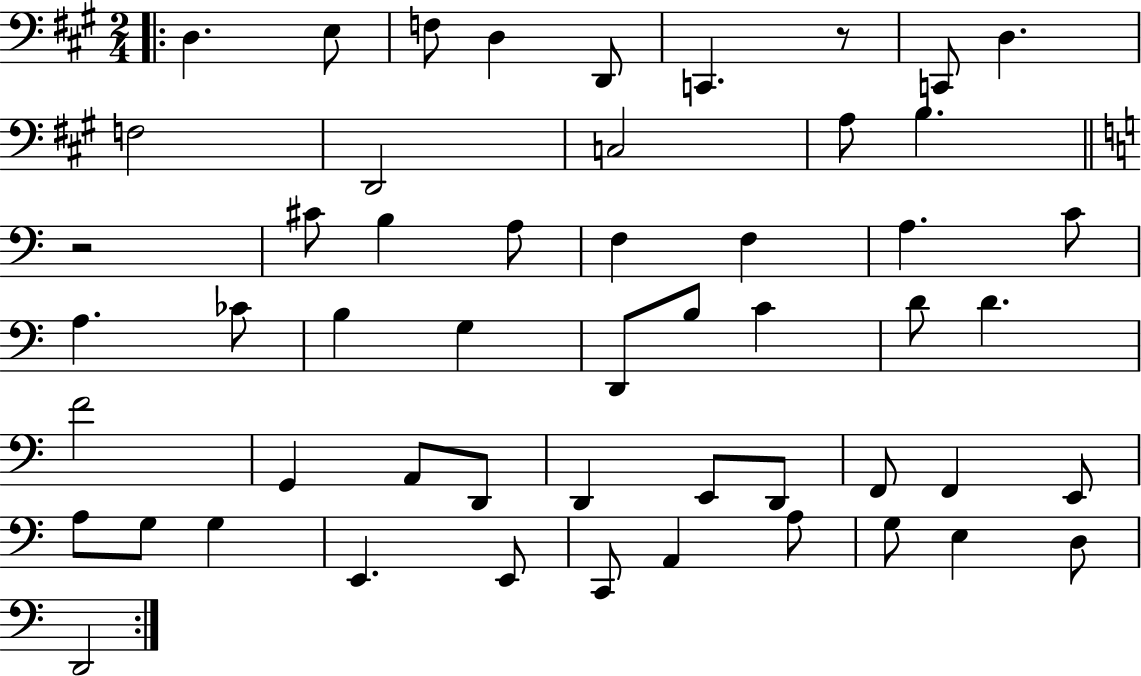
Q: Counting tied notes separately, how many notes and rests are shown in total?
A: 53